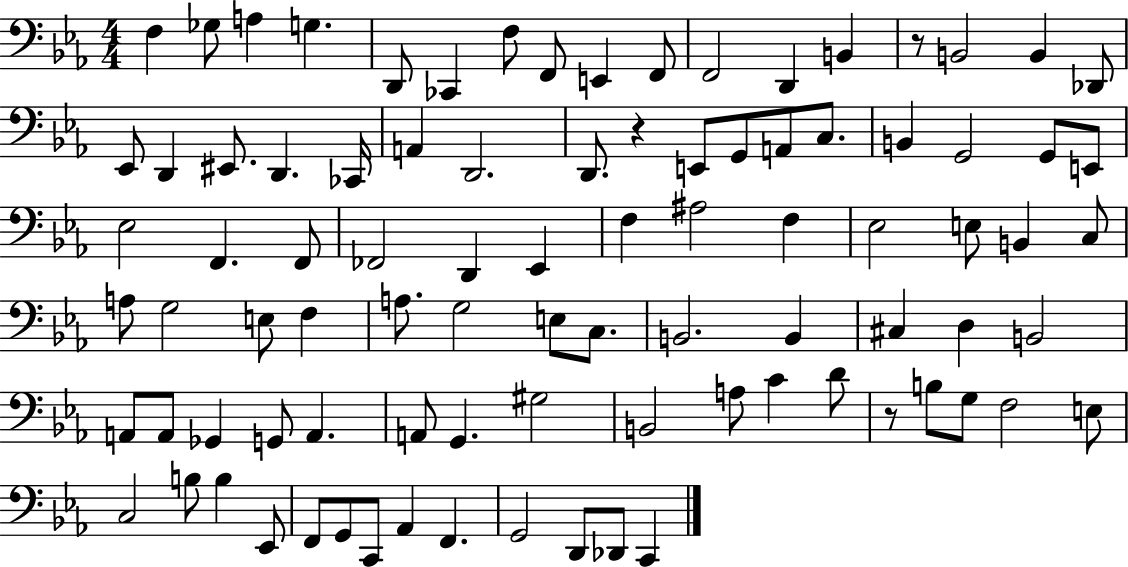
X:1
T:
M:4/4
L:1/8
K:Eb clef=bass
F,2 _G, =A,2 =G,3 | D,, _C,,2 F, F,, =E,,2 F,, | F,,4 D,,2 =B,,2 | z =B,,4 =B,,2 _D,, |
E,, D,,2 ^E,,3/2 D,,3 _C,,/2 | =A,,2 D,,6 | D,,3/2 z2 =E,, G,, =A,, C,3/2 | =B,,2 G,,4 G,, =E,, |
E,4 F,,3 F,, | _F,,4 D,,2 E,,2 | F,2 ^A,4 F,2 | E,4 =E, =B,,2 C, |
=A, G,4 =E, F,2 | =A,3/2 G,4 =E, C,3/2 | =B,,6 =B,,2 | ^C,2 D,2 =B,,4 |
=A,, =A,, _G,,2 =G,, =A,,3 | =A,, G,,3 ^G,4 | =B,,4 =A, C2 D | z =B, G, F,4 =E, |
C,4 =B, =B,2 E,, | F,, G,, C,, A,,2 F,,3 | G,,4 D,, _D,, C,,2 |]